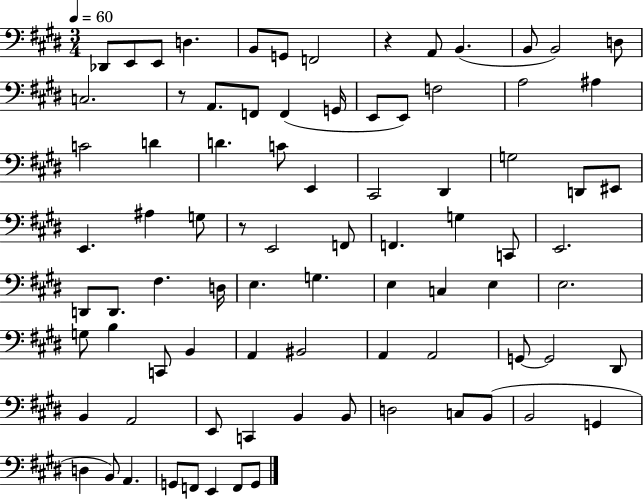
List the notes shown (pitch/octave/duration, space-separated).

Db2/e E2/e E2/e D3/q. B2/e G2/e F2/h R/q A2/e B2/q. B2/e B2/h D3/e C3/h. R/e A2/e. F2/e F2/q G2/s E2/e E2/e F3/h A3/h A#3/q C4/h D4/q D4/q. C4/e E2/q C#2/h D#2/q G3/h D2/e E#2/e E2/q. A#3/q G3/e R/e E2/h F2/e F2/q. G3/q C2/e E2/h. D2/e D2/e. F#3/q. D3/s E3/q. G3/q. E3/q C3/q E3/q E3/h. G3/e B3/q C2/e B2/q A2/q B#2/h A2/q A2/h G2/e G2/h D#2/e B2/q A2/h E2/e C2/q B2/q B2/e D3/h C3/e B2/e B2/h G2/q D3/q B2/e A2/q. G2/e F2/e E2/q F2/e G2/e